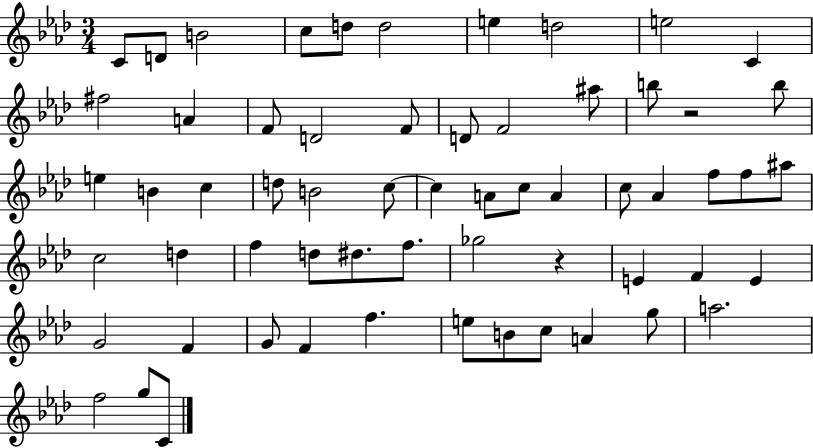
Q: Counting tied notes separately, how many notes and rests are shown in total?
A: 61